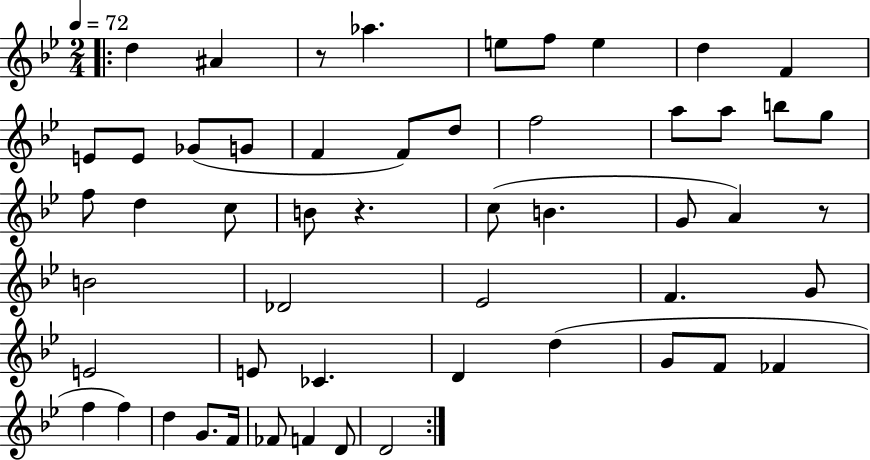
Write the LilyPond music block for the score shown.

{
  \clef treble
  \numericTimeSignature
  \time 2/4
  \key bes \major
  \tempo 4 = 72
  \repeat volta 2 { \bar ".|:" d''4 ais'4 | r8 aes''4. | e''8 f''8 e''4 | d''4 f'4 | \break e'8 e'8 ges'8( g'8 | f'4 f'8) d''8 | f''2 | a''8 a''8 b''8 g''8 | \break f''8 d''4 c''8 | b'8 r4. | c''8( b'4. | g'8 a'4) r8 | \break b'2 | des'2 | ees'2 | f'4. g'8 | \break e'2 | e'8 ces'4. | d'4 d''4( | g'8 f'8 fes'4 | \break f''4 f''4) | d''4 g'8. f'16 | fes'8 f'4 d'8 | d'2 | \break }
}